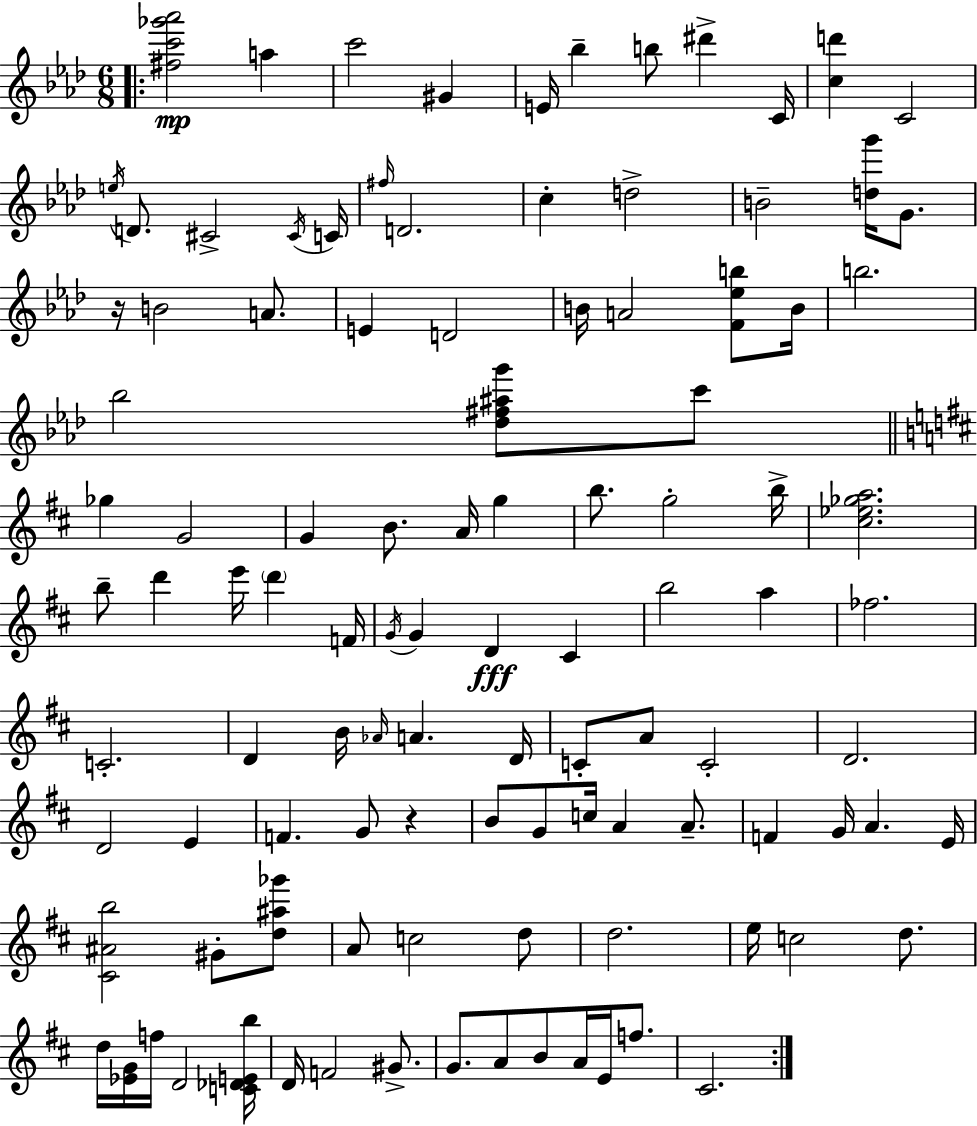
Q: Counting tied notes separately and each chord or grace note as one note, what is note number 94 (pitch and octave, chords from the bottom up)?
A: D4